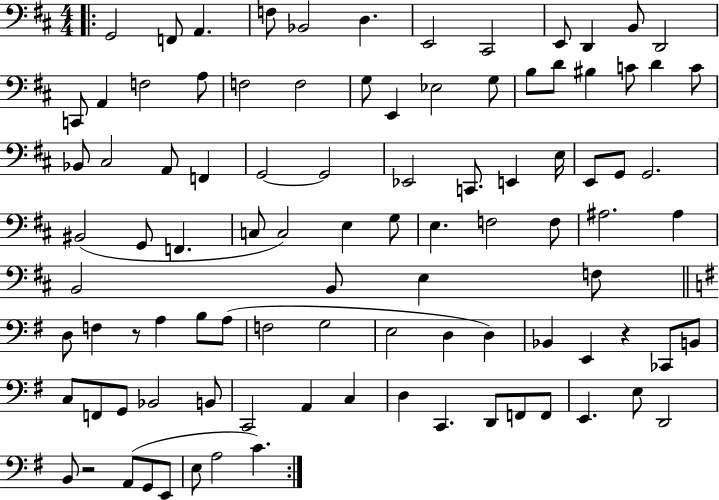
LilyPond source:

{
  \clef bass
  \numericTimeSignature
  \time 4/4
  \key d \major
  \repeat volta 2 { \bar ".|:" g,2 f,8 a,4. | f8 bes,2 d4. | e,2 cis,2 | e,8 d,4 b,8 d,2 | \break c,8 a,4 f2 a8 | f2 f2 | g8 e,4 ees2 g8 | b8 d'8 bis4 c'8 d'4 c'8 | \break bes,8 cis2 a,8 f,4 | g,2~ g,2 | ees,2 c,8. e,4 e16 | e,8 g,8 g,2. | \break bis,2( g,8 f,4. | c8 c2) e4 g8 | e4. f2 f8 | ais2. ais4 | \break b,2 b,8 e4 f8 | \bar "||" \break \key g \major d8 f4 r8 a4 b8 a8( | f2 g2 | e2 d4 d4) | bes,4 e,4 r4 ces,8 b,8 | \break c8 f,8 g,8 bes,2 b,8 | c,2 a,4 c4 | d4 c,4. d,8 f,8 f,8 | e,4. e8 d,2 | \break b,8 r2 a,8( g,8 e,8 | e8 a2 c'4.) | }
}